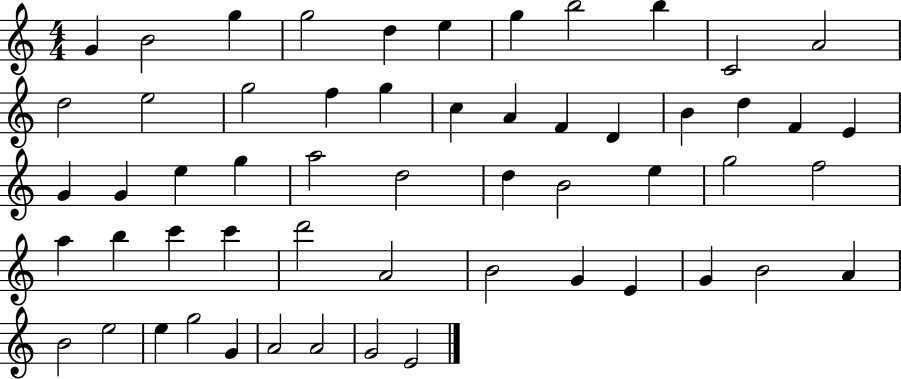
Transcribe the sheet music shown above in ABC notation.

X:1
T:
M:4/4
L:1/8
K:C
G2 B4 g2 | g4 d2 e2 | g2 b4 b2 | C4 A4 |
d4 e4 | g4 f2 g2 | c2 A2 F2 D2 | B2 d2 F2 E2 |
G2 G2 e2 g2 | a4 d4 | d2 B4 e2 | g4 f4 |
a2 b2 c'2 c'2 | d'4 A4 | B4 G2 E2 | G2 B4 A2 |
B4 e4 | e2 g4 G2 | A4 A4 | G4 E4 |]